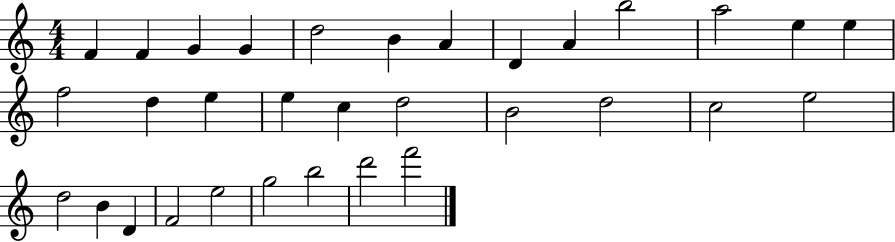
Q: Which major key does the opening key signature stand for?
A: C major